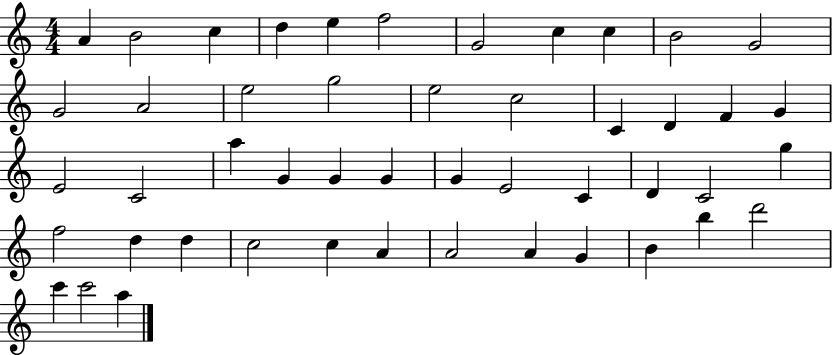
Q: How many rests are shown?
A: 0